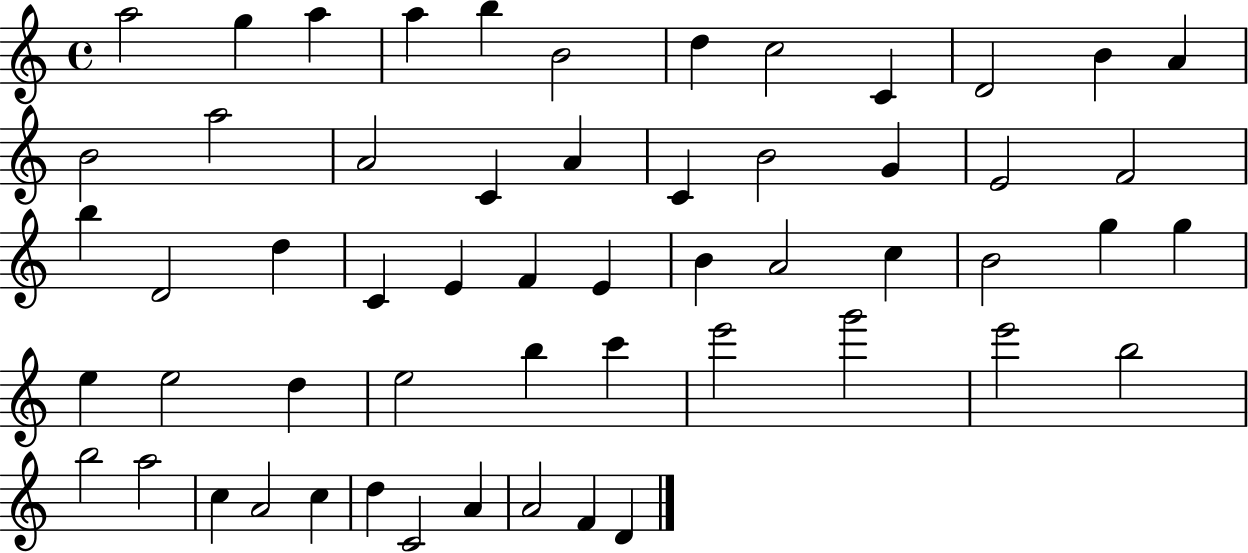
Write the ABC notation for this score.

X:1
T:
M:C
L:1/8
K:C
a4 g2 a2 | a2 b2 B4 | d2 c4 C2 | D4 B2 A2 |
B4 a4 | A4 C2 A2 | C2 B4 G2 | E4 F4 |
b2 D4 d2 | C2 E2 F2 E2 | B2 A4 c2 | B4 g2 g2 |
e2 e4 d2 | e4 b2 c'2 | e'4 g'4 | e'4 b4 |
b4 a4 | c2 A4 c2 | d2 C4 A2 | A4 F2 D2 |]